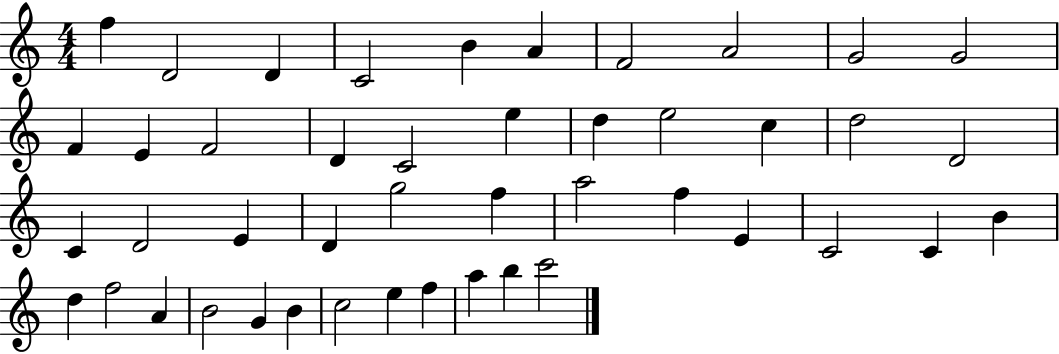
{
  \clef treble
  \numericTimeSignature
  \time 4/4
  \key c \major
  f''4 d'2 d'4 | c'2 b'4 a'4 | f'2 a'2 | g'2 g'2 | \break f'4 e'4 f'2 | d'4 c'2 e''4 | d''4 e''2 c''4 | d''2 d'2 | \break c'4 d'2 e'4 | d'4 g''2 f''4 | a''2 f''4 e'4 | c'2 c'4 b'4 | \break d''4 f''2 a'4 | b'2 g'4 b'4 | c''2 e''4 f''4 | a''4 b''4 c'''2 | \break \bar "|."
}